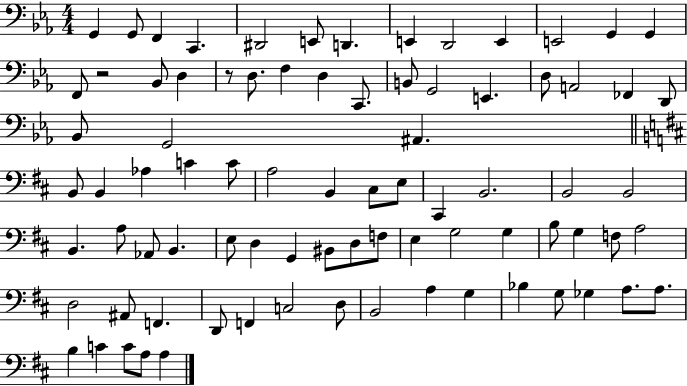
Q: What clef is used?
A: bass